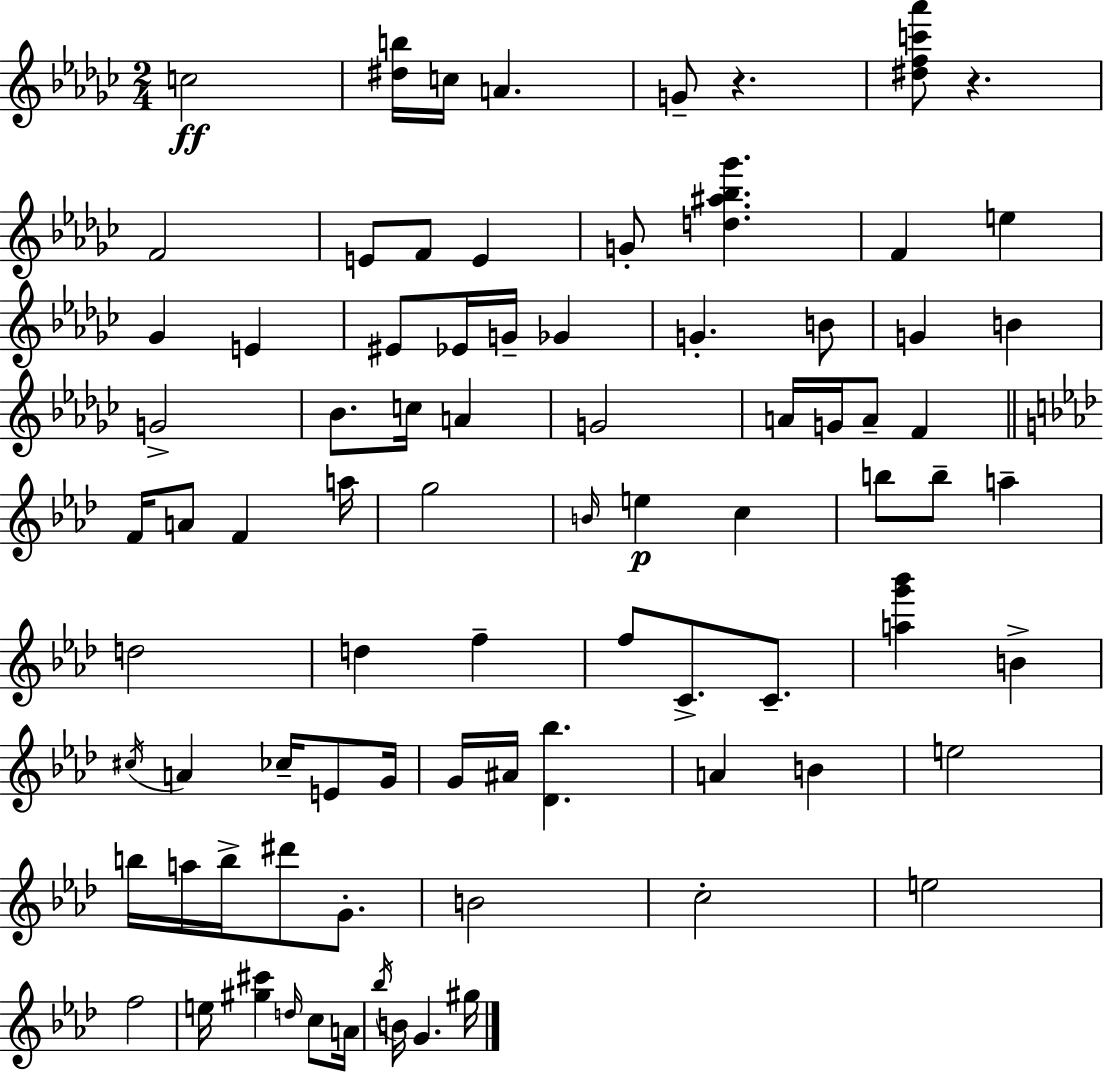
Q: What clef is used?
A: treble